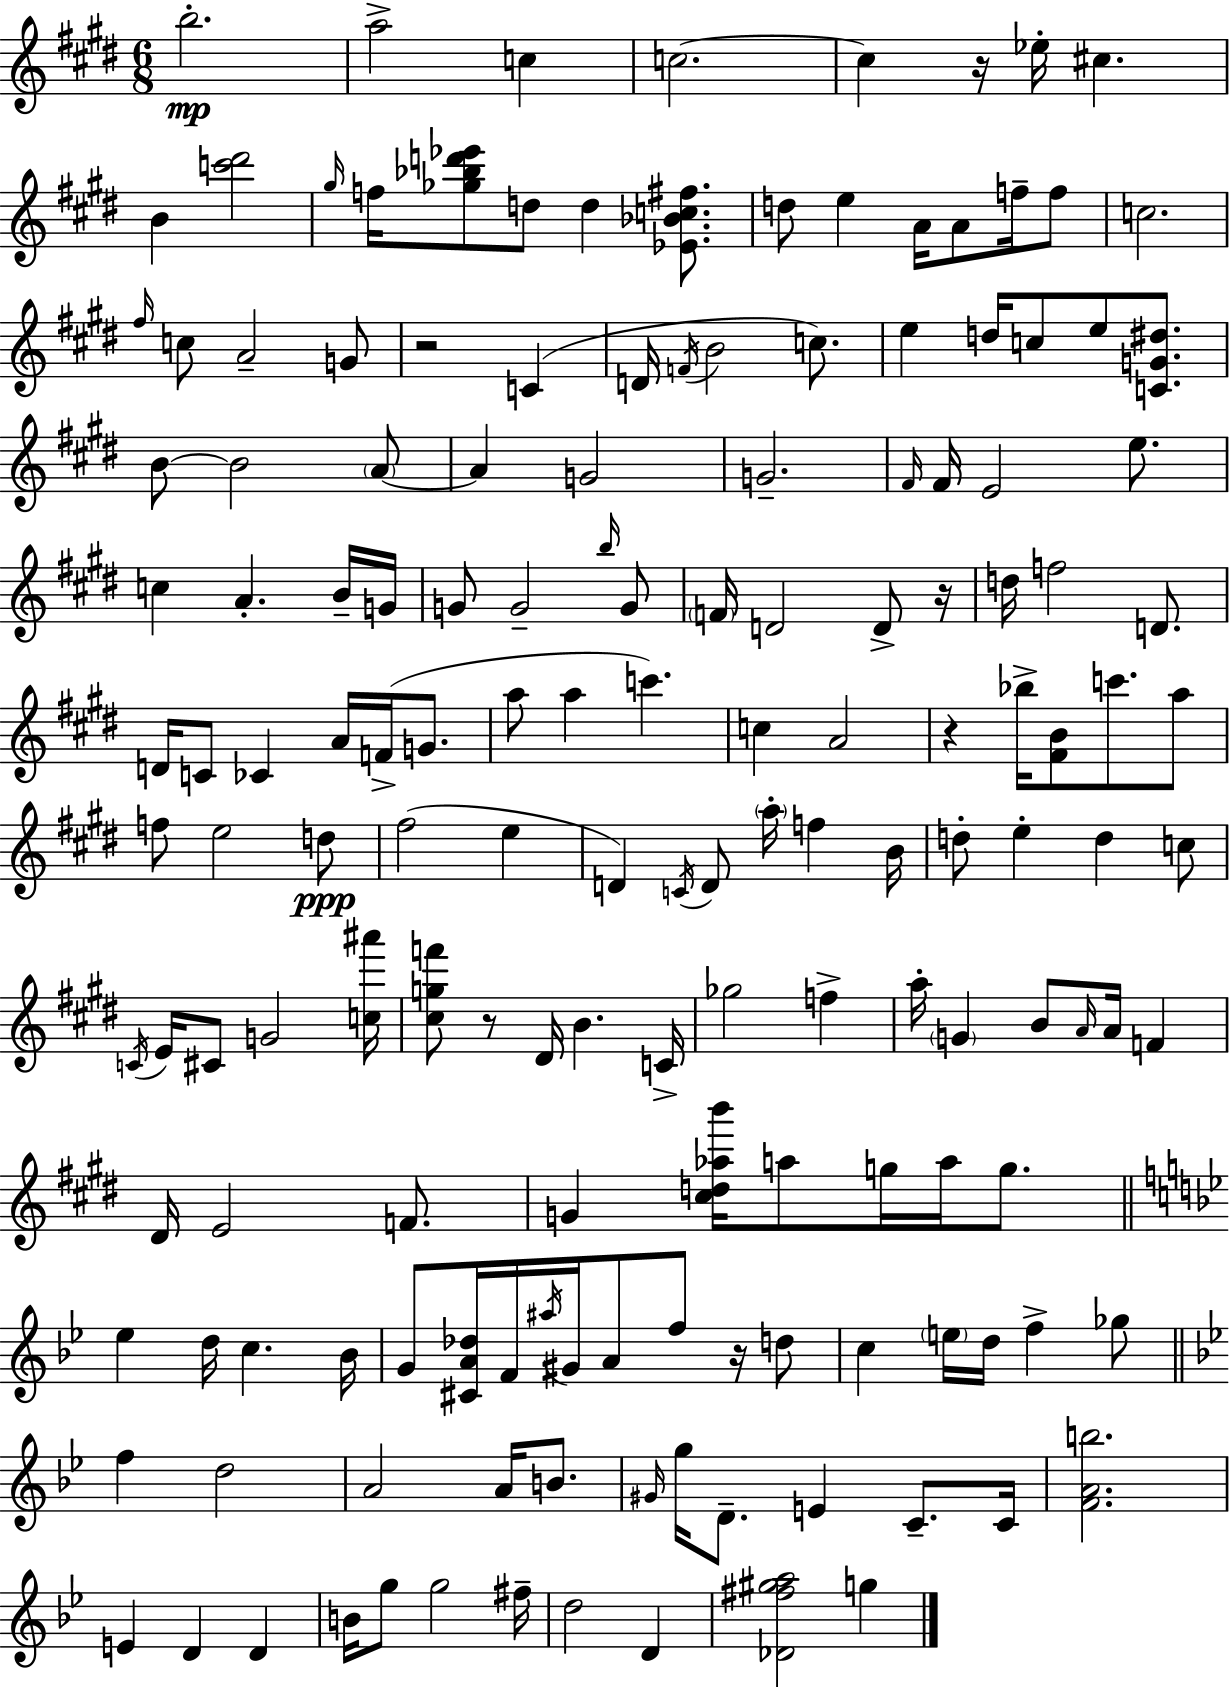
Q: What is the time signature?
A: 6/8